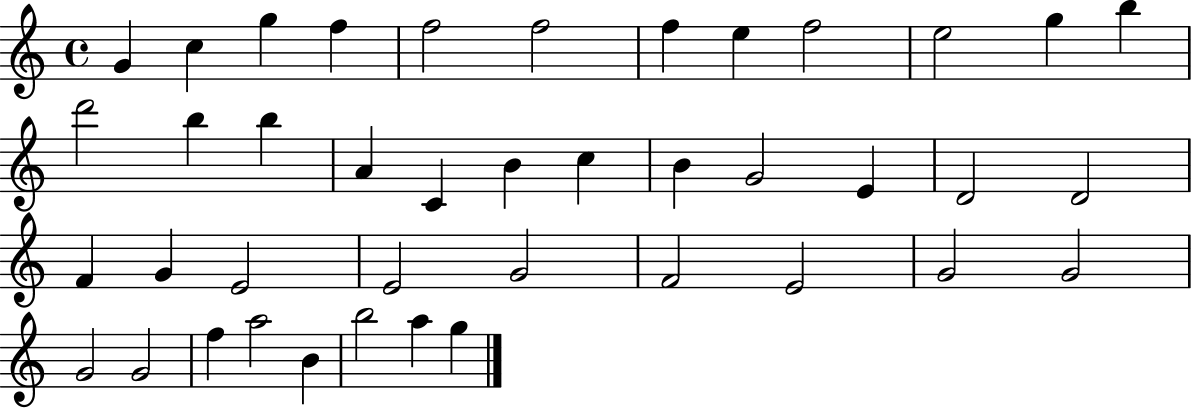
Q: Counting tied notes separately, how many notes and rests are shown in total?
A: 41